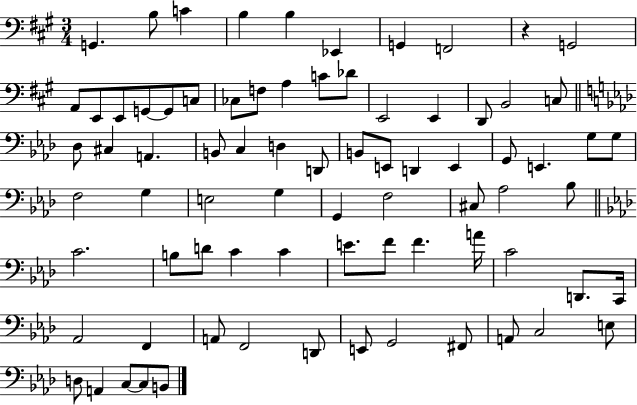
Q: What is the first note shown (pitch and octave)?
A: G2